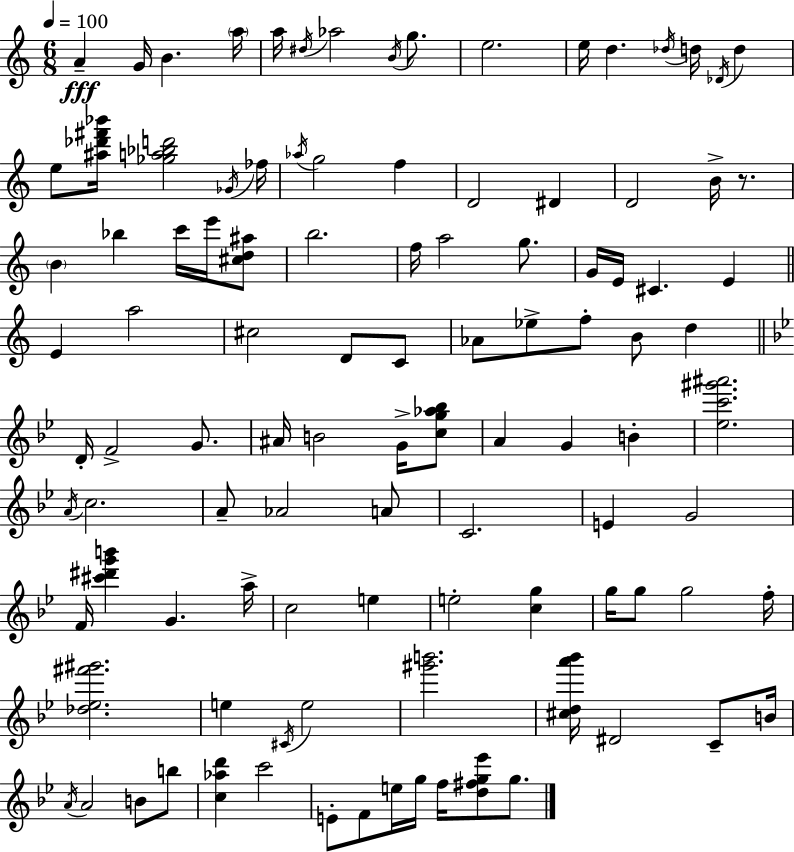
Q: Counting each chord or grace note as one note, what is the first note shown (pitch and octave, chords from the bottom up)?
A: A4